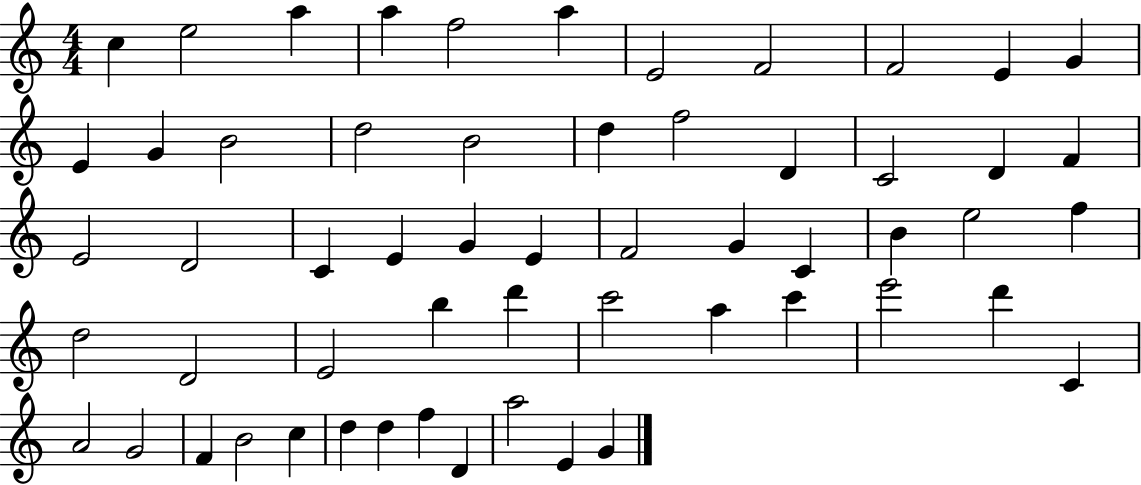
{
  \clef treble
  \numericTimeSignature
  \time 4/4
  \key c \major
  c''4 e''2 a''4 | a''4 f''2 a''4 | e'2 f'2 | f'2 e'4 g'4 | \break e'4 g'4 b'2 | d''2 b'2 | d''4 f''2 d'4 | c'2 d'4 f'4 | \break e'2 d'2 | c'4 e'4 g'4 e'4 | f'2 g'4 c'4 | b'4 e''2 f''4 | \break d''2 d'2 | e'2 b''4 d'''4 | c'''2 a''4 c'''4 | e'''2 d'''4 c'4 | \break a'2 g'2 | f'4 b'2 c''4 | d''4 d''4 f''4 d'4 | a''2 e'4 g'4 | \break \bar "|."
}